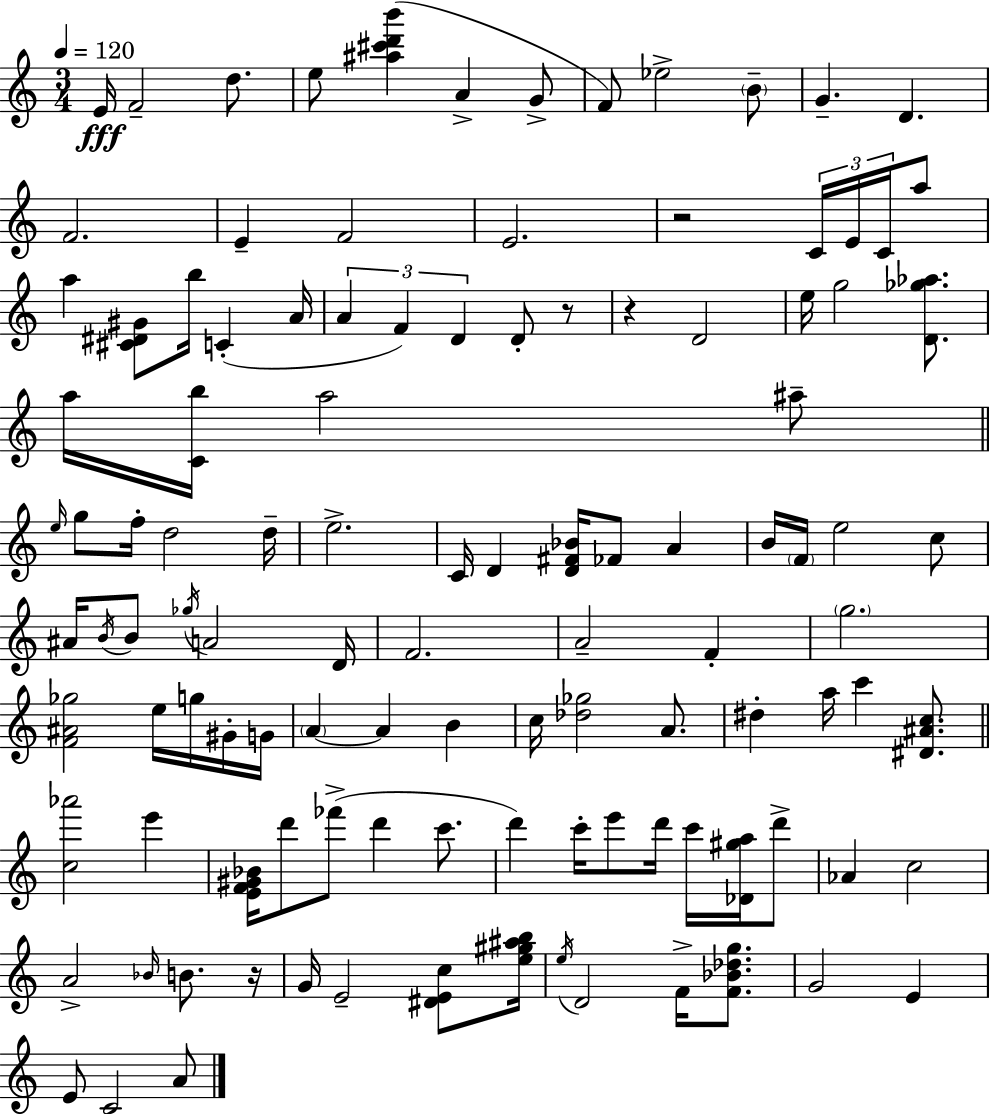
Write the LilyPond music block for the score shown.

{
  \clef treble
  \numericTimeSignature
  \time 3/4
  \key c \major
  \tempo 4 = 120
  e'16\fff f'2-- d''8. | e''8 <ais'' cis''' d''' b'''>4( a'4-> g'8-> | f'8) ees''2-> \parenthesize b'8-- | g'4.-- d'4. | \break f'2. | e'4-- f'2 | e'2. | r2 \tuplet 3/2 { c'16 e'16 c'16 } a''8 | \break a''4 <cis' dis' gis'>8 b''16 c'4-.( a'16 | \tuplet 3/2 { a'4 f'4) d'4 } d'8-. r8 | r4 d'2 | e''16 g''2 <d' ges'' aes''>8. | \break a''16 <c' b''>16 a''2 ais''8-- | \bar "||" \break \key c \major \grace { e''16 } g''8 f''16-. d''2 d''16-- | e''2.-> | c'16 d'4 <d' fis' bes'>16 fes'8 a'4 | b'16 \parenthesize f'16 e''2 c''8 | \break ais'16 \acciaccatura { b'16 } b'8 \acciaccatura { ges''16 } a'2 d'16 | f'2. | a'2-- f'4-. | \parenthesize g''2. | \break <f' ais' ges''>2 e''16 g''16 gis'16-. g'16 | \parenthesize a'4~ a'4 b'4 | c''16 <des'' ges''>2 a'8. | dis''4-. a''16 c'''4 <dis' ais' c''>8. | \break \bar "||" \break \key c \major <c'' aes'''>2 e'''4 | <e' f' gis' bes'>16 d'''8 fes'''8->( d'''4 c'''8. | d'''4) c'''16-. e'''8 d'''16 c'''16 <des' gis'' a''>16 d'''8-> | aes'4 c''2 | \break a'2-> \grace { bes'16 } b'8. r16 | g'16 e'2-- <dis' e' c''>8 <e'' gis'' ais'' b''>16 | \acciaccatura { e''16 } d'2 f'16-> <f' bes' des'' g''>8. | g'2 e'4 | \break e'8 c'2 a'8 | \bar "|."
}